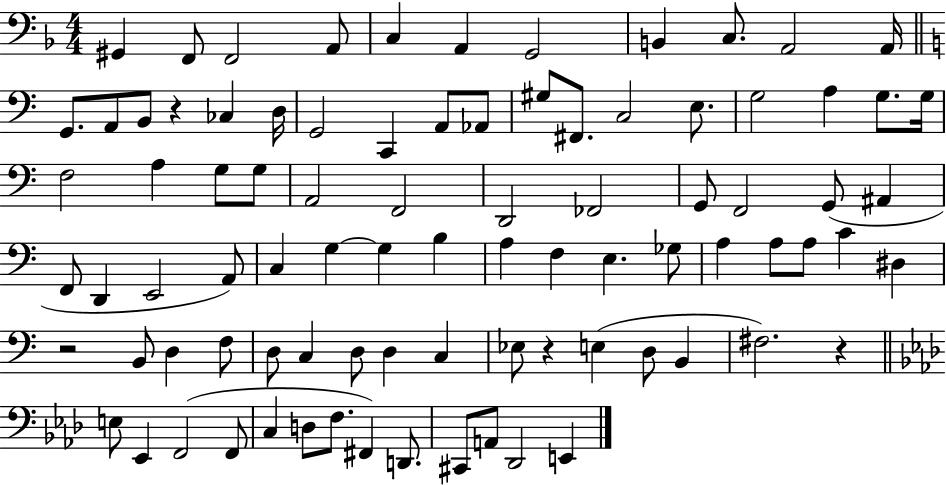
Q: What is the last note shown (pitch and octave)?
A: E2